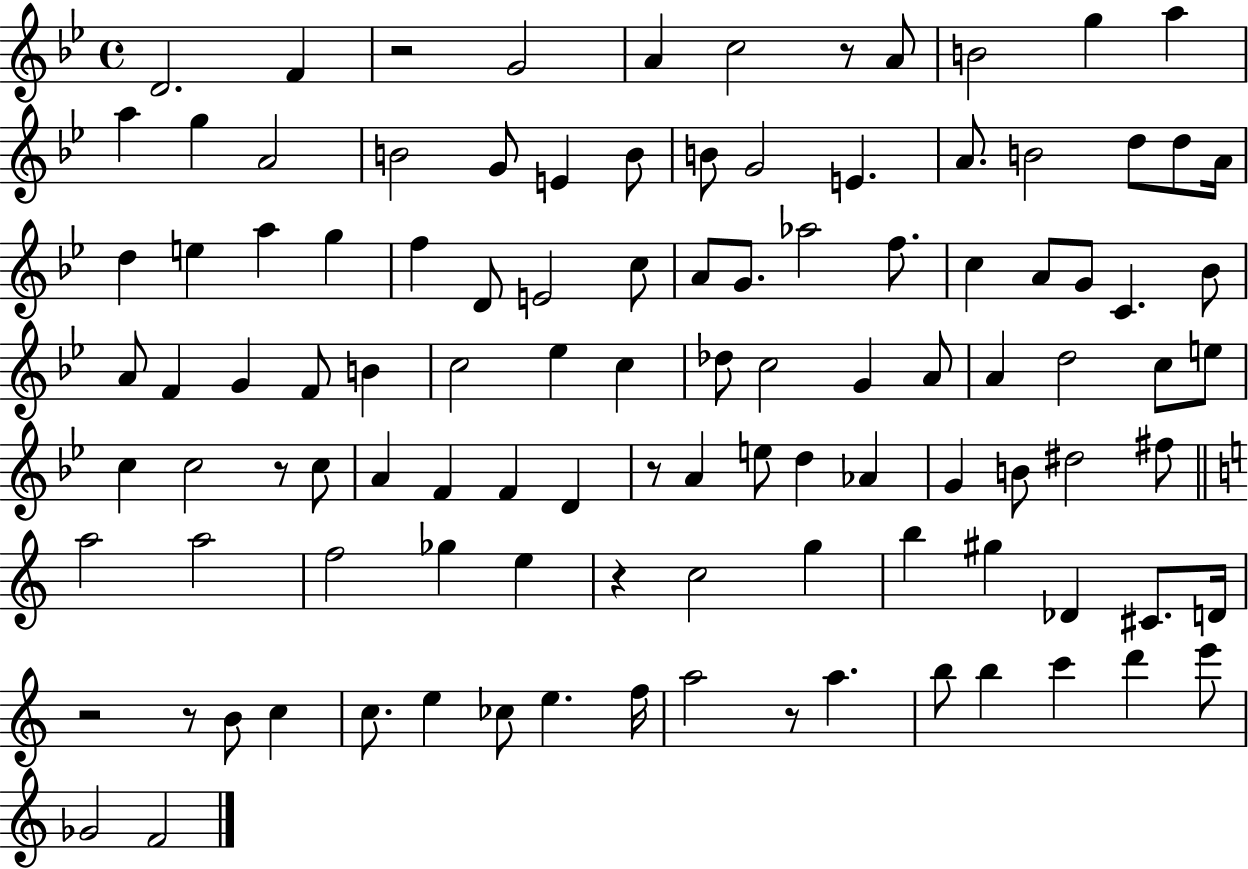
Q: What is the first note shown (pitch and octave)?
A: D4